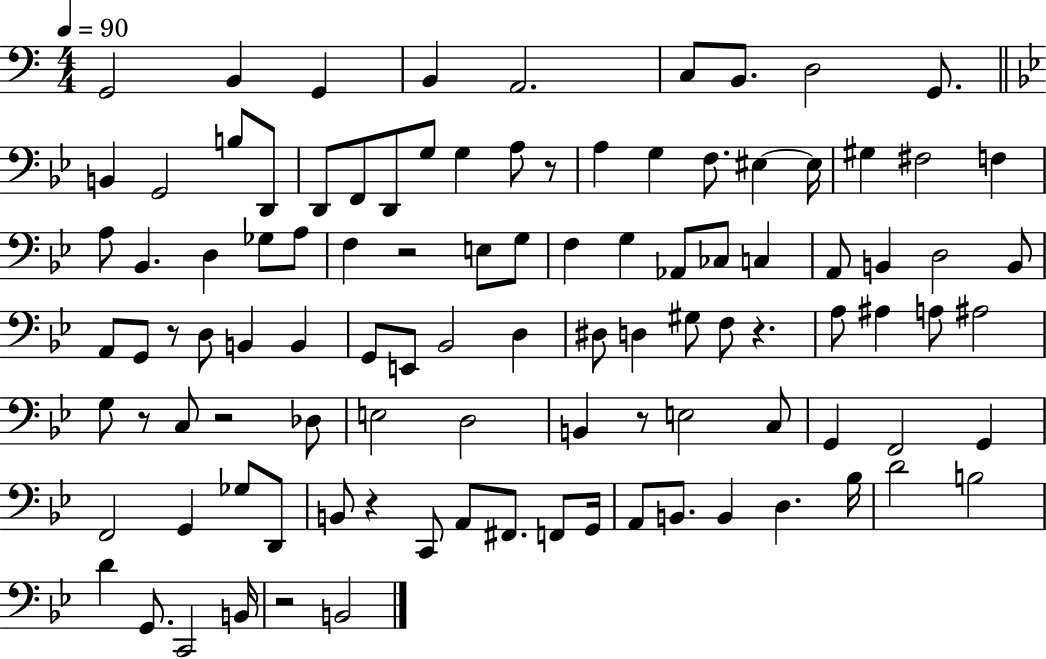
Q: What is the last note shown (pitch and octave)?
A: B2